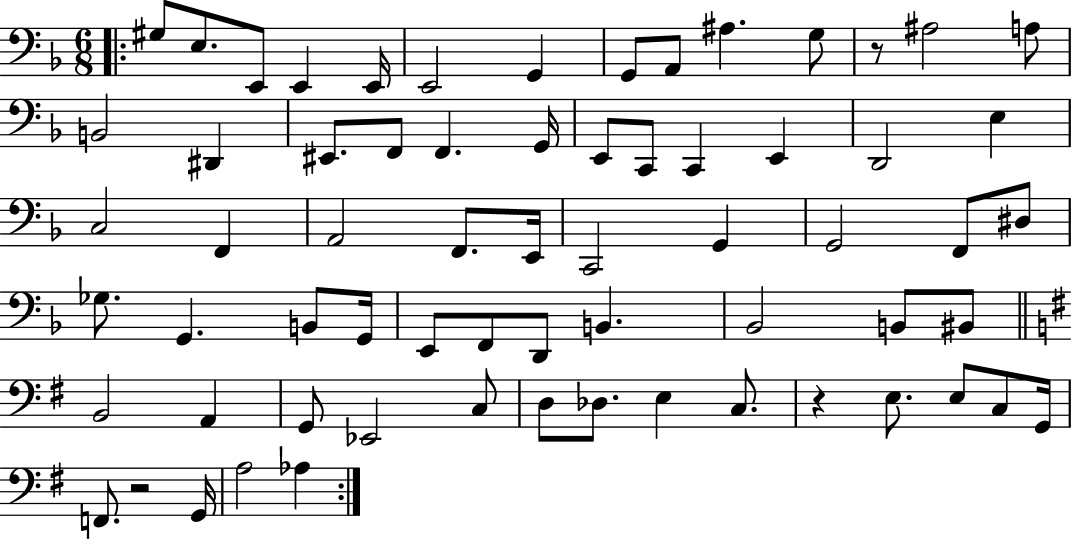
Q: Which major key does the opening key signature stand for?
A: F major